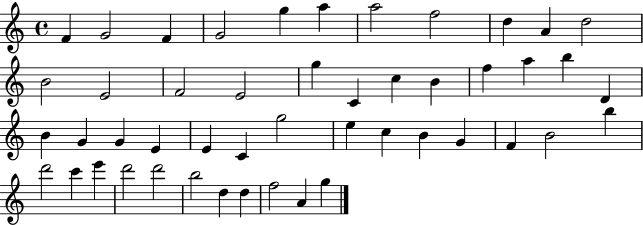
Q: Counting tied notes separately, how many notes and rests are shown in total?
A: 48